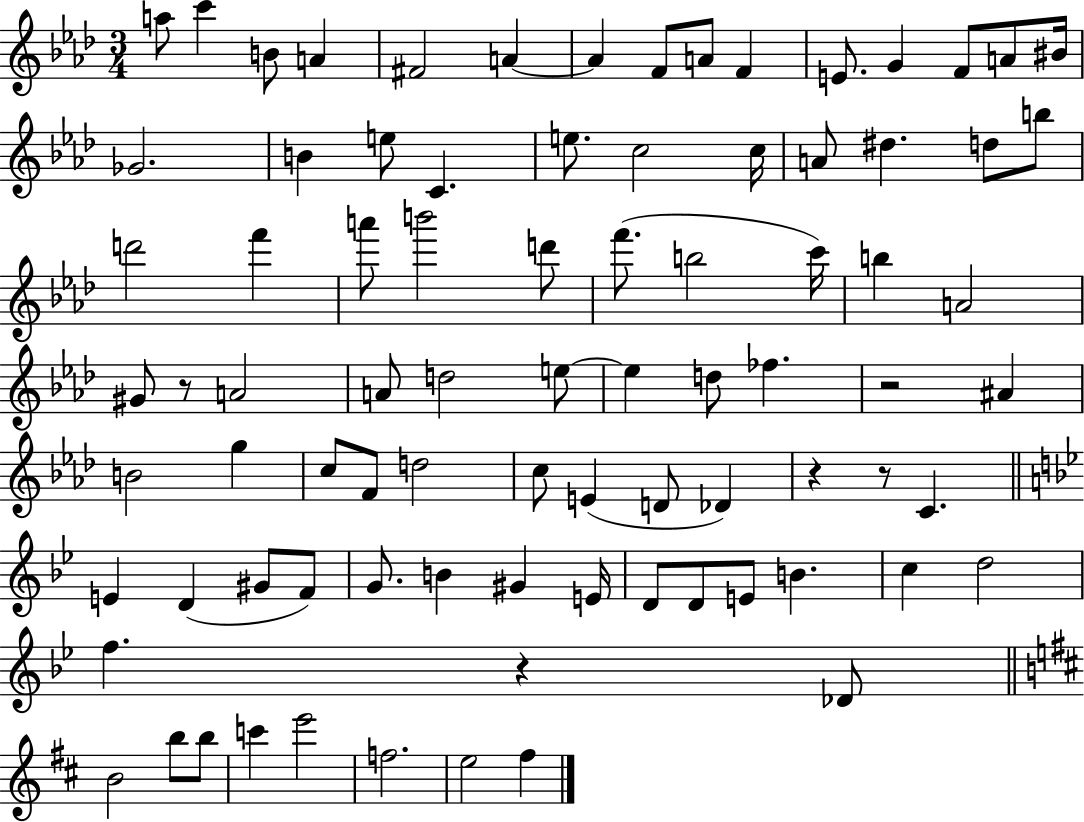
{
  \clef treble
  \numericTimeSignature
  \time 3/4
  \key aes \major
  a''8 c'''4 b'8 a'4 | fis'2 a'4~ | a'4 f'8 a'8 f'4 | e'8. g'4 f'8 a'8 bis'16 | \break ges'2. | b'4 e''8 c'4. | e''8. c''2 c''16 | a'8 dis''4. d''8 b''8 | \break d'''2 f'''4 | a'''8 b'''2 d'''8 | f'''8.( b''2 c'''16) | b''4 a'2 | \break gis'8 r8 a'2 | a'8 d''2 e''8~ | e''4 d''8 fes''4. | r2 ais'4 | \break b'2 g''4 | c''8 f'8 d''2 | c''8 e'4( d'8 des'4) | r4 r8 c'4. | \break \bar "||" \break \key g \minor e'4 d'4( gis'8 f'8) | g'8. b'4 gis'4 e'16 | d'8 d'8 e'8 b'4. | c''4 d''2 | \break f''4. r4 des'8 | \bar "||" \break \key d \major b'2 b''8 b''8 | c'''4 e'''2 | f''2. | e''2 fis''4 | \break \bar "|."
}